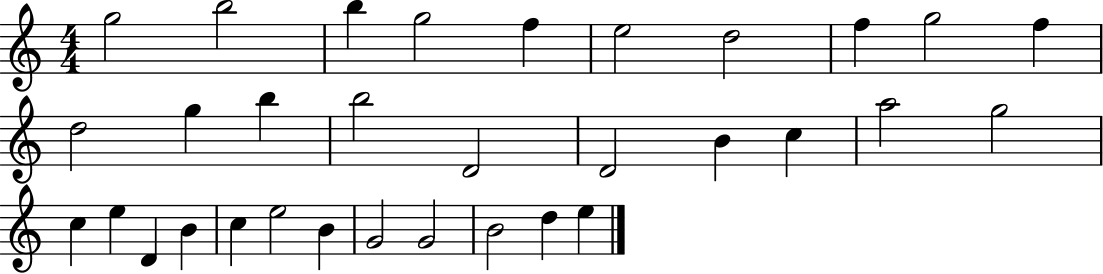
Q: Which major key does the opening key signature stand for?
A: C major